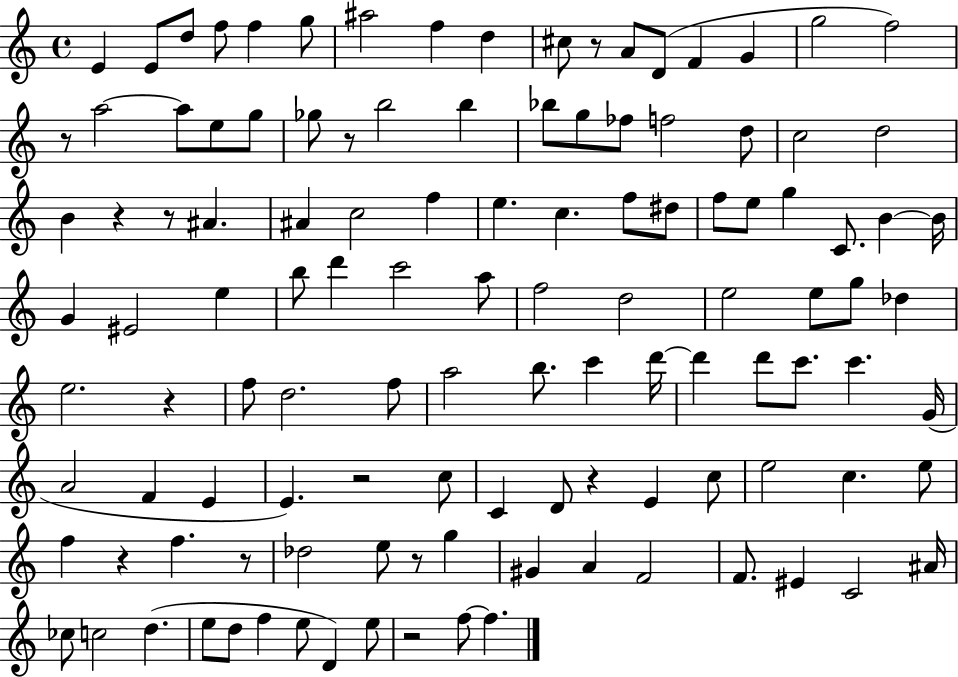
{
  \clef treble
  \time 4/4
  \defaultTimeSignature
  \key c \major
  e'4 e'8 d''8 f''8 f''4 g''8 | ais''2 f''4 d''4 | cis''8 r8 a'8 d'8( f'4 g'4 | g''2 f''2) | \break r8 a''2~ a''8 e''8 g''8 | ges''8 r8 b''2 b''4 | bes''8 g''8 fes''8 f''2 d''8 | c''2 d''2 | \break b'4 r4 r8 ais'4. | ais'4 c''2 f''4 | e''4. c''4. f''8 dis''8 | f''8 e''8 g''4 c'8. b'4~ b'16 | \break g'4 eis'2 e''4 | b''8 d'''4 c'''2 a''8 | f''2 d''2 | e''2 e''8 g''8 des''4 | \break e''2. r4 | f''8 d''2. f''8 | a''2 b''8. c'''4 d'''16~ | d'''4 d'''8 c'''8. c'''4. g'16( | \break a'2 f'4 e'4 | e'4.) r2 c''8 | c'4 d'8 r4 e'4 c''8 | e''2 c''4. e''8 | \break f''4 r4 f''4. r8 | des''2 e''8 r8 g''4 | gis'4 a'4 f'2 | f'8. eis'4 c'2 ais'16 | \break ces''8 c''2 d''4.( | e''8 d''8 f''4 e''8 d'4) e''8 | r2 f''8~ f''4. | \bar "|."
}